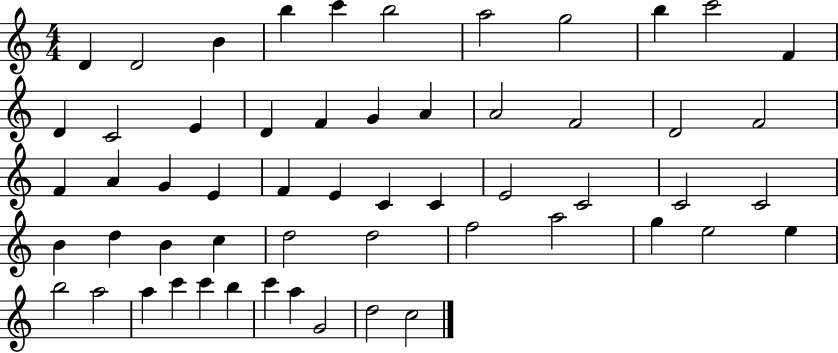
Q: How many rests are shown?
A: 0